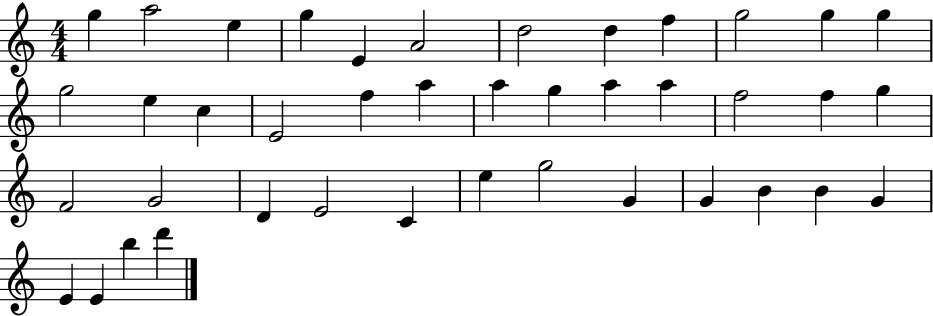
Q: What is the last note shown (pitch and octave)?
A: D6